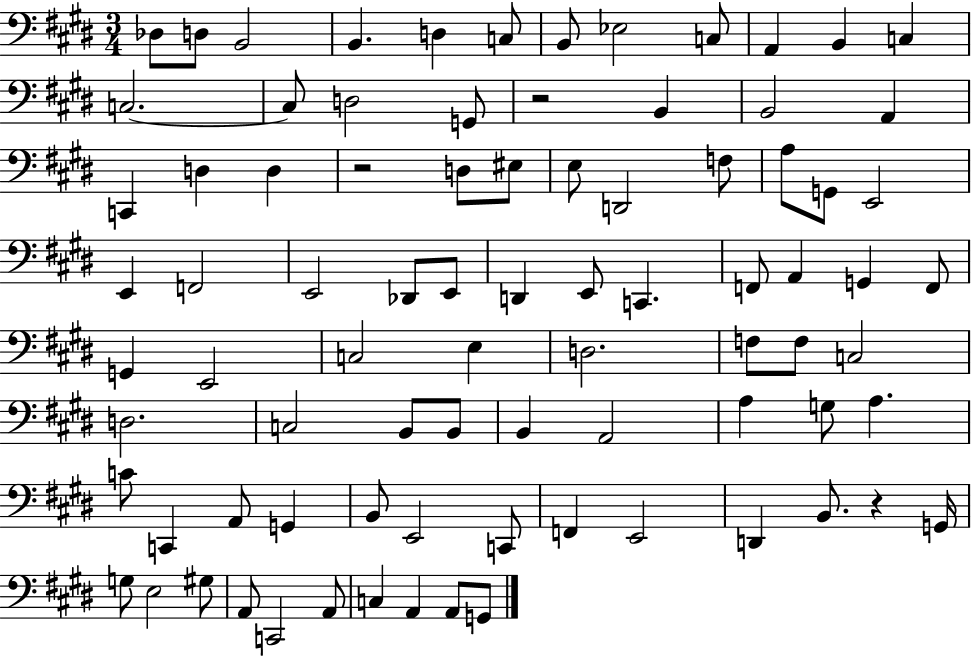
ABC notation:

X:1
T:
M:3/4
L:1/8
K:E clef=bass
_D, =D, B,,4 | B,,3 =D,2 =C, | B,, _E,4 =C, | A,,2 B,,2 =C,2 |
=C,6- | =C, =D,4 =G,, | z4 B,,2 | B,,4 A,,2 |
=C,,2 =D,2 =D,2 | z4 =D, ^E, | E, =D,,4 =F, | A, =G,, E,,4 |
E,,2 =F,,4 | E,,4 _D,, E,, | =D,,2 E,, =C,,3 | =F,, A,,2 =G,,2 =F,, |
=G,,2 E,,4 | =C,4 E,2 | =D,6 | =F, =F, =C,4 |
=D,6 | =C,4 B,, B,, | B,,2 A,,4 | A,2 =G, A,3 |
=C =C,,2 A,, =G,,2 | B,, E,,4 =C,, | =F,,2 E,,4 | =D,,2 B,,3/2 z2 =G,,/2 |
=G, E,4 ^G, | A,, =C,,4 A,, | =C,2 A,,2 A,, =G,, |]